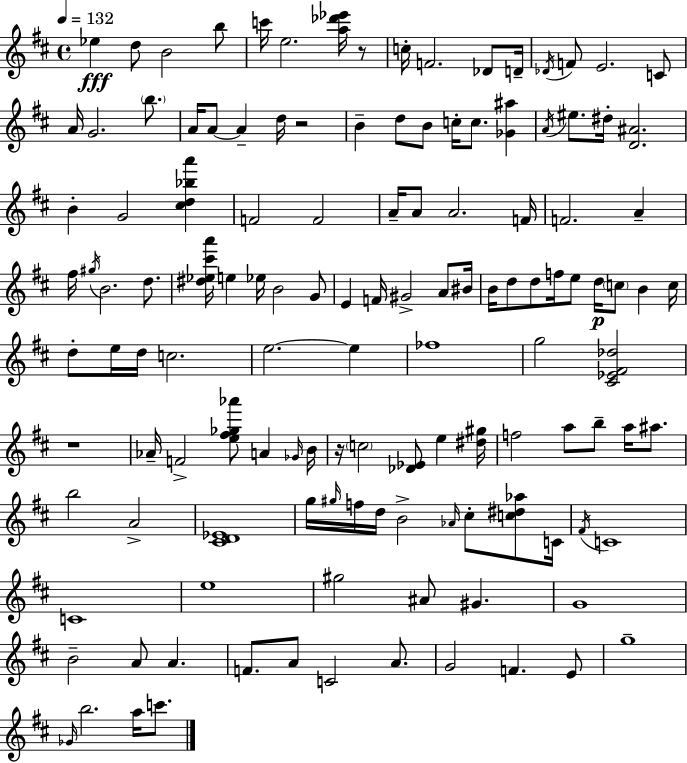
X:1
T:
M:C
L:1/8
Q:1/4=132
K:D
!fff!_e2 d B4 b | =c'/2 e6 [a_d'_e']/2 z | .=c/2 =F6 _D !tenuto!=D/2 | {/_D/2} =F E6 =C |
A/2 G6 b3/2 | A/2 A- !tenuto!A2 d/2 z4 | !tenuto!B2 d B .=c/2 =c3/2 [_G^a]2 | {/A/2} ^e3/2 .^d/2 [=D^A]6 |
.B2 G4 [cd_ba']2 | =F4 =F4 | !tenuto!A/2 A A6 =F/2 | =F6 !tenuto!A2 |
f/2 {/^g/2} B6 d3/2 | [^d_ec'a']/2 =e2 _e/2 B4 G | E2 =F/2 !accent!^G4 A ^B/2 | B/2 d d =f/2 e !p!d/2 =c B2 =c/2 |
.d e/2 d/2 =c6 | e6- e2 | _f8 | g4 [C_EF_d]4 |
z8 | !tenuto!_A/2 !accent!=F4 [e^f_g_a'] =A2 {_G/2} B/2 | z/2 =c4 [_D_E] =e2 [^d^g]/2 | =f4 a !tenuto!b a/2 ^a3/2 |
b4 !accent!A4 | [CD_E]8 | g/2 {^g/2} =f/2 d/2 !accent!B4 {_A/2} .c [=c^d_a] =C/2 | {/F/2} =C8 |
=C8 | e8 | ^g4 ^A ^G3 | G8 |
!tenuto!B4 A A3 | =F3/2 A =C4 A3/2 | G4 =F3 E | !tenuto!g8 |
{_G/2} b6 a/2 =c'3/2 |]